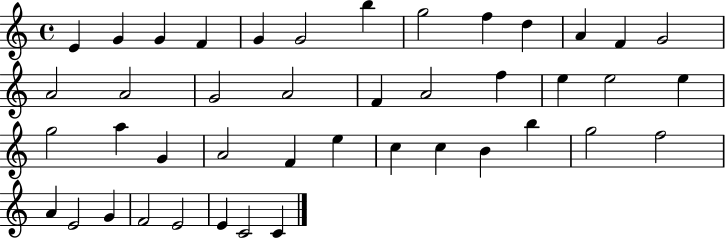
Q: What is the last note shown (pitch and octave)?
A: C4